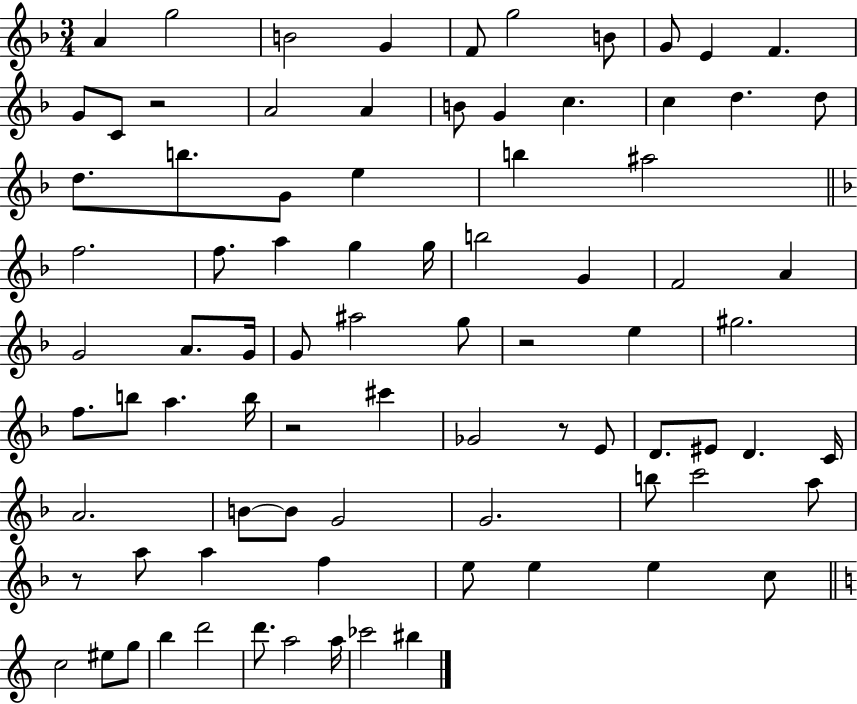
{
  \clef treble
  \numericTimeSignature
  \time 3/4
  \key f \major
  a'4 g''2 | b'2 g'4 | f'8 g''2 b'8 | g'8 e'4 f'4. | \break g'8 c'8 r2 | a'2 a'4 | b'8 g'4 c''4. | c''4 d''4. d''8 | \break d''8. b''8. g'8 e''4 | b''4 ais''2 | \bar "||" \break \key f \major f''2. | f''8. a''4 g''4 g''16 | b''2 g'4 | f'2 a'4 | \break g'2 a'8. g'16 | g'8 ais''2 g''8 | r2 e''4 | gis''2. | \break f''8. b''8 a''4. b''16 | r2 cis'''4 | ges'2 r8 e'8 | d'8. eis'8 d'4. c'16 | \break a'2. | b'8~ b'8 g'2 | g'2. | b''8 c'''2 a''8 | \break r8 a''8 a''4 f''4 | e''8 e''4 e''4 c''8 | \bar "||" \break \key c \major c''2 eis''8 g''8 | b''4 d'''2 | d'''8. a''2 a''16 | ces'''2 bis''4 | \break \bar "|."
}